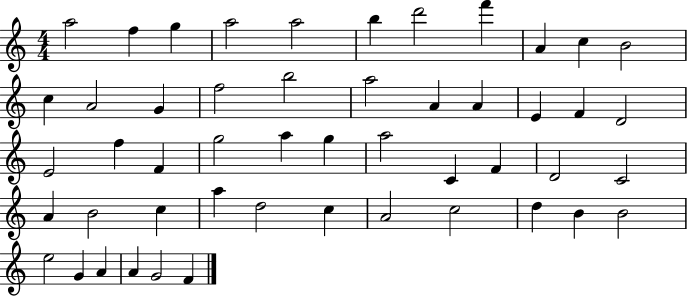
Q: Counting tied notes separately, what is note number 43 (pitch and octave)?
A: B4